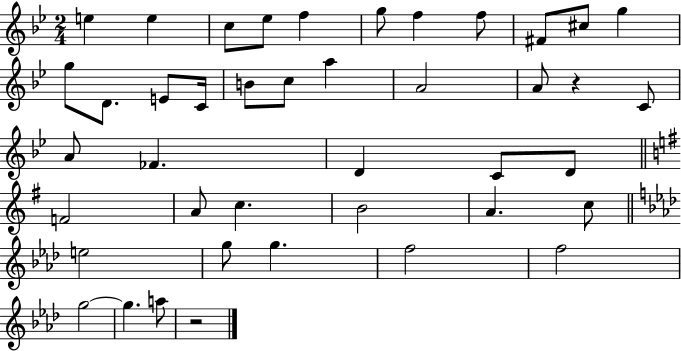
X:1
T:
M:2/4
L:1/8
K:Bb
=e2 =e2 | c e f2 | g f2 f | ^F ^c g2 |
g D3/2 =E C/2 | =B c a2 | A4 | A z2 C |
A _F3 | D2 C D ||
K:G
=F4 | A c3 | B4 | A3 c ||
K:Fm
=e4 | g g3 | f4 | f4 |
g4- | g3 =a | z4 |]